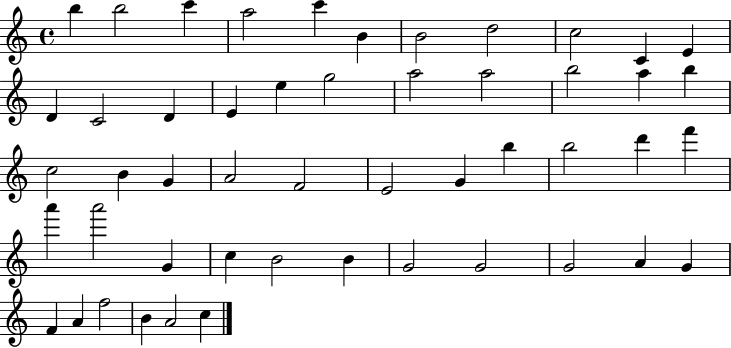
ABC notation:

X:1
T:
M:C
L:1/8
K:C
b2 b4 c'2 | a4 c'2 B2 | B4 d4 | c4 C2 E2 |
D2 C4 D2 | E2 e2 g4 | a4 a4 | b4 a2 b2 |
c4 B2 G2 | A4 F4 | E4 G2 b2 | b4 d'2 f'2 |
a'2 a'4 G2 | c2 B4 B2 | G4 G4 | G4 A2 G2 |
F2 A2 f4 | B2 A4 c2 |]